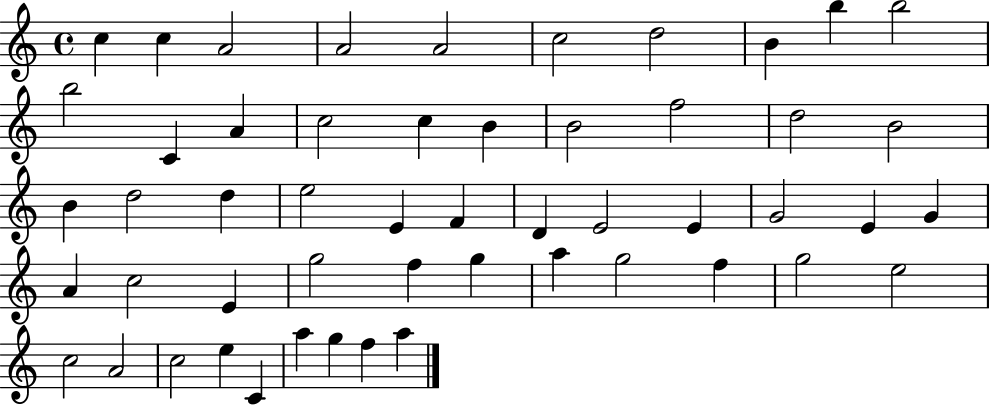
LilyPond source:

{
  \clef treble
  \time 4/4
  \defaultTimeSignature
  \key c \major
  c''4 c''4 a'2 | a'2 a'2 | c''2 d''2 | b'4 b''4 b''2 | \break b''2 c'4 a'4 | c''2 c''4 b'4 | b'2 f''2 | d''2 b'2 | \break b'4 d''2 d''4 | e''2 e'4 f'4 | d'4 e'2 e'4 | g'2 e'4 g'4 | \break a'4 c''2 e'4 | g''2 f''4 g''4 | a''4 g''2 f''4 | g''2 e''2 | \break c''2 a'2 | c''2 e''4 c'4 | a''4 g''4 f''4 a''4 | \bar "|."
}